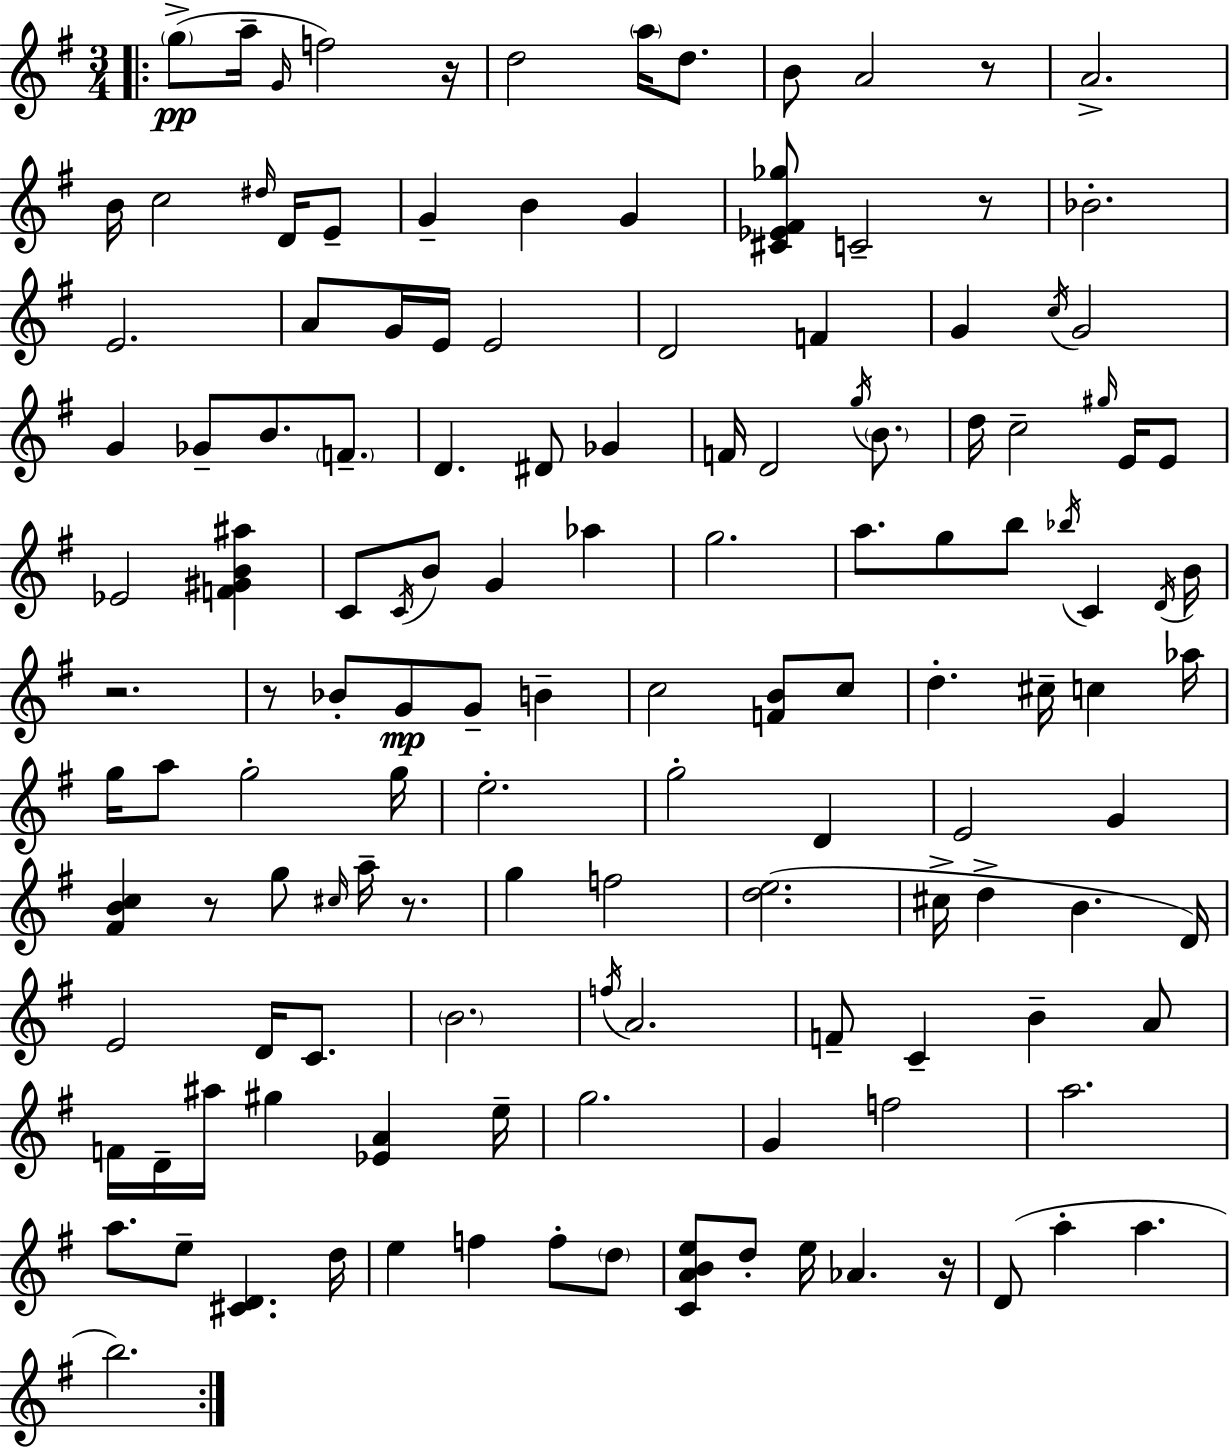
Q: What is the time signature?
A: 3/4